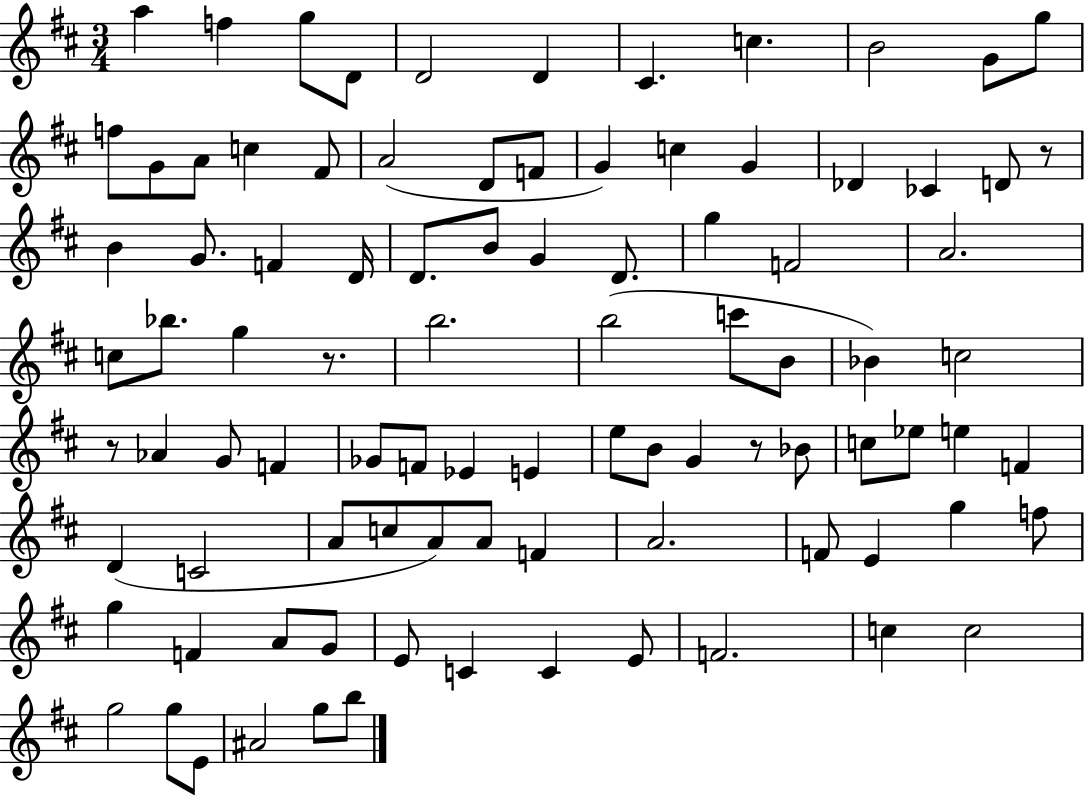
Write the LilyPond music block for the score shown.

{
  \clef treble
  \numericTimeSignature
  \time 3/4
  \key d \major
  a''4 f''4 g''8 d'8 | d'2 d'4 | cis'4. c''4. | b'2 g'8 g''8 | \break f''8 g'8 a'8 c''4 fis'8 | a'2( d'8 f'8 | g'4) c''4 g'4 | des'4 ces'4 d'8 r8 | \break b'4 g'8. f'4 d'16 | d'8. b'8 g'4 d'8. | g''4 f'2 | a'2. | \break c''8 bes''8. g''4 r8. | b''2. | b''2( c'''8 b'8 | bes'4) c''2 | \break r8 aes'4 g'8 f'4 | ges'8 f'8 ees'4 e'4 | e''8 b'8 g'4 r8 bes'8 | c''8 ees''8 e''4 f'4 | \break d'4( c'2 | a'8 c''8 a'8) a'8 f'4 | a'2. | f'8 e'4 g''4 f''8 | \break g''4 f'4 a'8 g'8 | e'8 c'4 c'4 e'8 | f'2. | c''4 c''2 | \break g''2 g''8 e'8 | ais'2 g''8 b''8 | \bar "|."
}